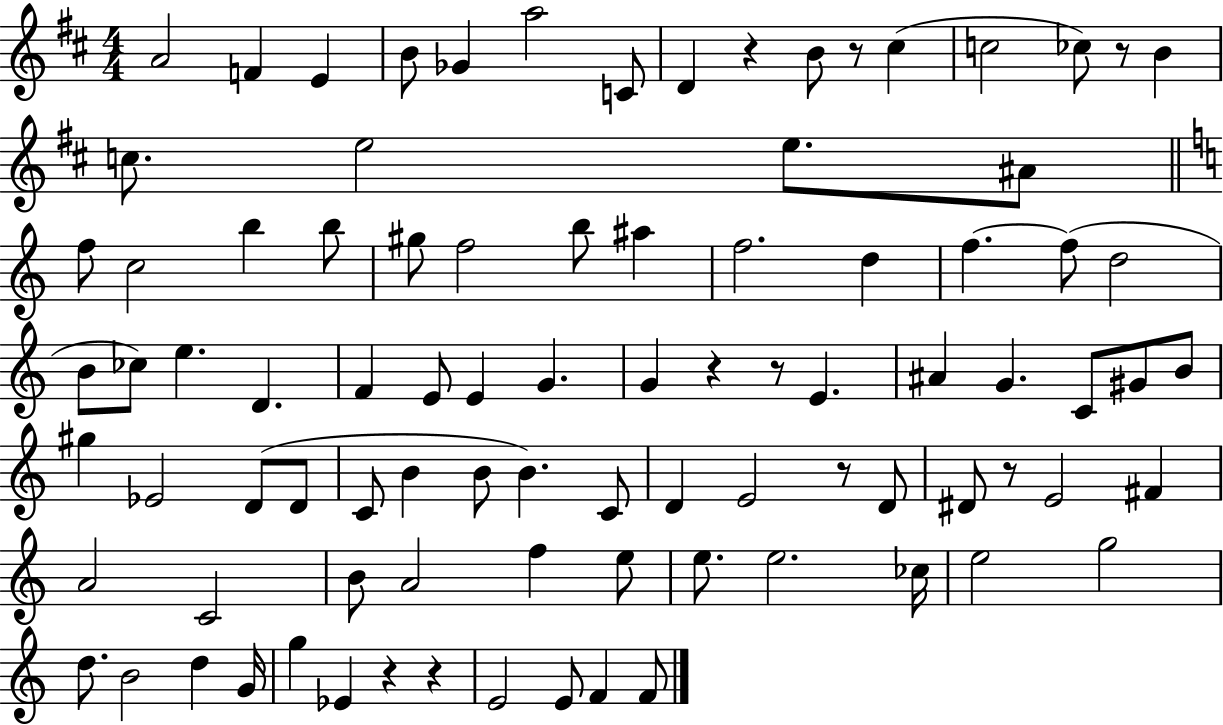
{
  \clef treble
  \numericTimeSignature
  \time 4/4
  \key d \major
  a'2 f'4 e'4 | b'8 ges'4 a''2 c'8 | d'4 r4 b'8 r8 cis''4( | c''2 ces''8) r8 b'4 | \break c''8. e''2 e''8. ais'8 | \bar "||" \break \key c \major f''8 c''2 b''4 b''8 | gis''8 f''2 b''8 ais''4 | f''2. d''4 | f''4.~ f''8( d''2 | \break b'8 ces''8) e''4. d'4. | f'4 e'8 e'4 g'4. | g'4 r4 r8 e'4. | ais'4 g'4. c'8 gis'8 b'8 | \break gis''4 ees'2 d'8( d'8 | c'8 b'4 b'8 b'4.) c'8 | d'4 e'2 r8 d'8 | dis'8 r8 e'2 fis'4 | \break a'2 c'2 | b'8 a'2 f''4 e''8 | e''8. e''2. ces''16 | e''2 g''2 | \break d''8. b'2 d''4 g'16 | g''4 ees'4 r4 r4 | e'2 e'8 f'4 f'8 | \bar "|."
}